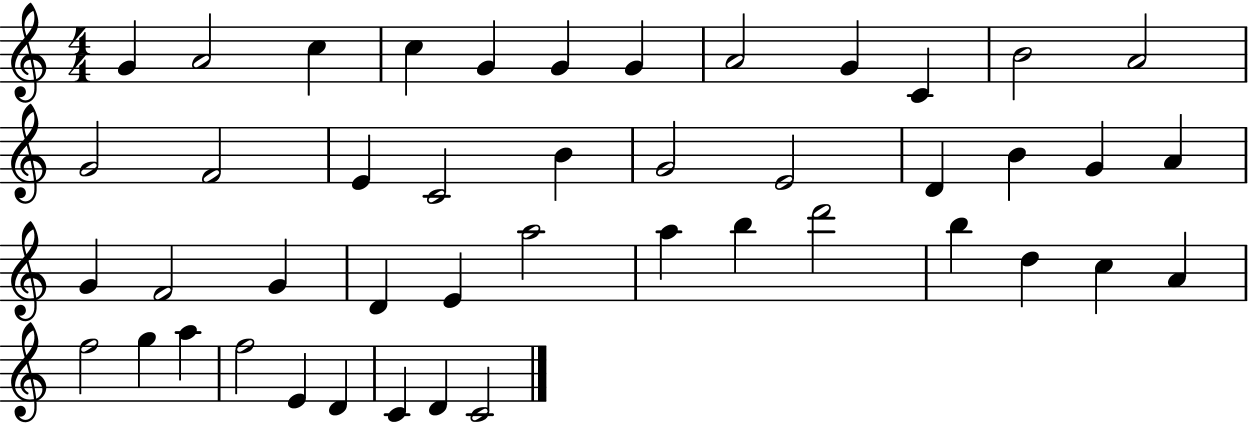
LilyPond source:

{
  \clef treble
  \numericTimeSignature
  \time 4/4
  \key c \major
  g'4 a'2 c''4 | c''4 g'4 g'4 g'4 | a'2 g'4 c'4 | b'2 a'2 | \break g'2 f'2 | e'4 c'2 b'4 | g'2 e'2 | d'4 b'4 g'4 a'4 | \break g'4 f'2 g'4 | d'4 e'4 a''2 | a''4 b''4 d'''2 | b''4 d''4 c''4 a'4 | \break f''2 g''4 a''4 | f''2 e'4 d'4 | c'4 d'4 c'2 | \bar "|."
}